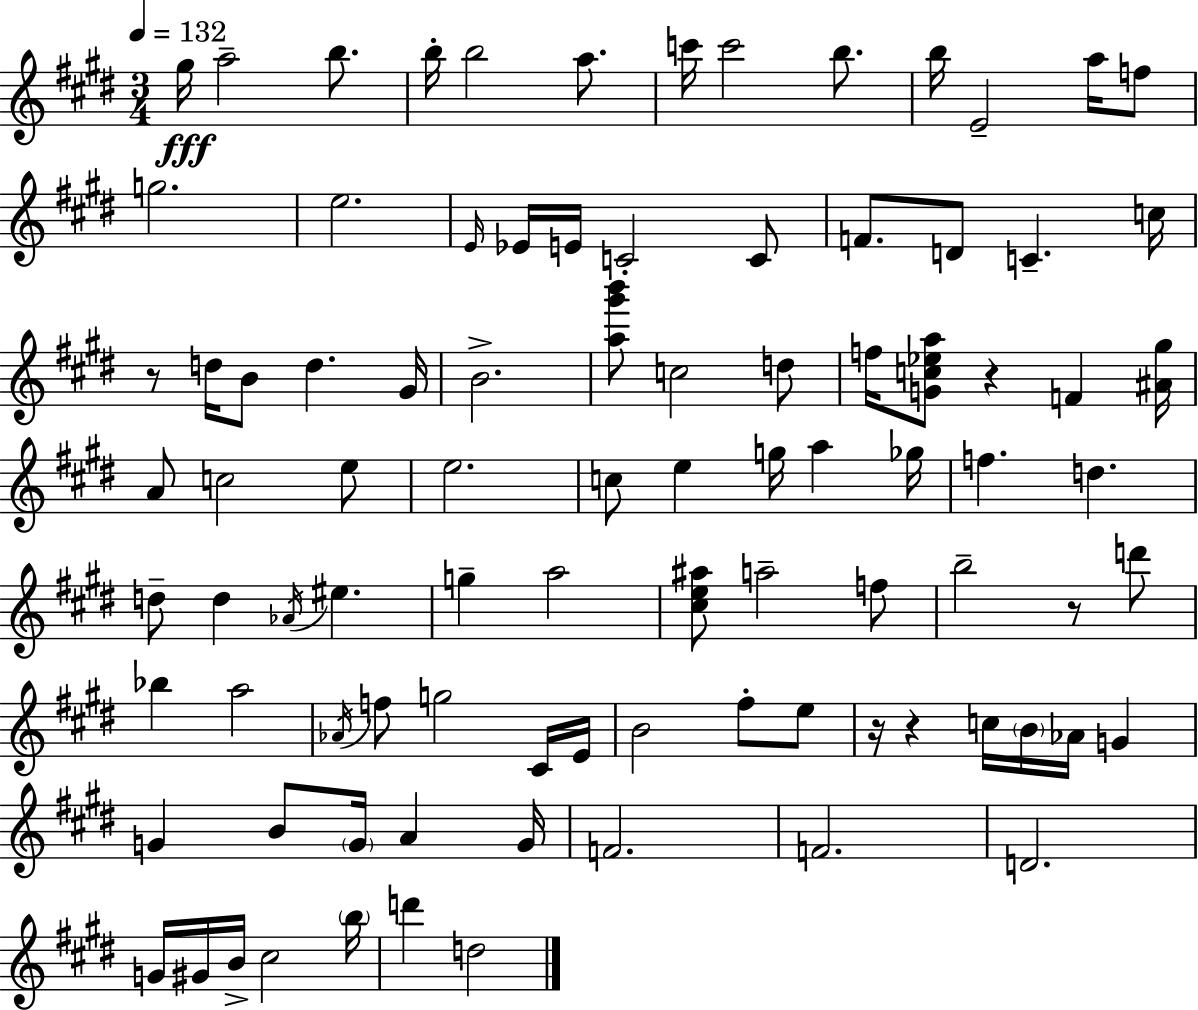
G#5/s A5/h B5/e. B5/s B5/h A5/e. C6/s C6/h B5/e. B5/s E4/h A5/s F5/e G5/h. E5/h. {E4/s} Eb4/s E4/s C4/h C4/e F4/e. D4/e C4/q. C5/s R/e D5/s B4/e D5/q. G#4/s B4/h. [A5,G#6,B6]/e C5/h D5/e F5/s [G4,C5,Eb5,A5]/e R/q F4/q [A#4,G#5]/s A4/e C5/h E5/e E5/h. C5/e E5/q G5/s A5/q Gb5/s F5/q. D5/q. D5/e D5/q {Ab4/s} E#5/q. G5/q A5/h [C#5,E5,A#5]/e A5/h F5/e B5/h R/e D6/e Bb5/q A5/h {Ab4/s} F5/e G5/h C#4/s E4/s B4/h F#5/e E5/e R/s R/q C5/s B4/s Ab4/s G4/q G4/q B4/e G4/s A4/q G4/s F4/h. F4/h. D4/h. G4/s G#4/s B4/s C#5/h B5/s D6/q D5/h